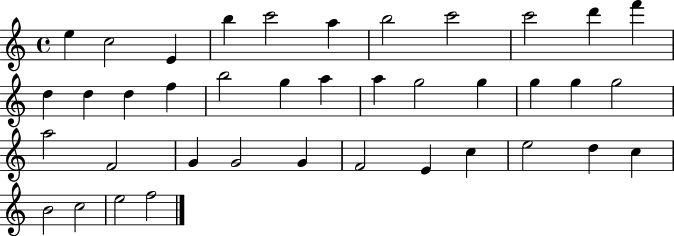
X:1
T:
M:C
L:1/8
K:C
e2 c4 E2 | b2 c'4 a2 | b4 c'4 | c'4 d'2 f'2 |
d2 d2 d2 f2 | b4 g2 a2 | a2 g4 g2 | g2 g2 g4 |
a4 F4 | G2 G4 G2 | F4 E2 c2 | e4 d2 c2 |
B4 c4 | e4 f4 |]